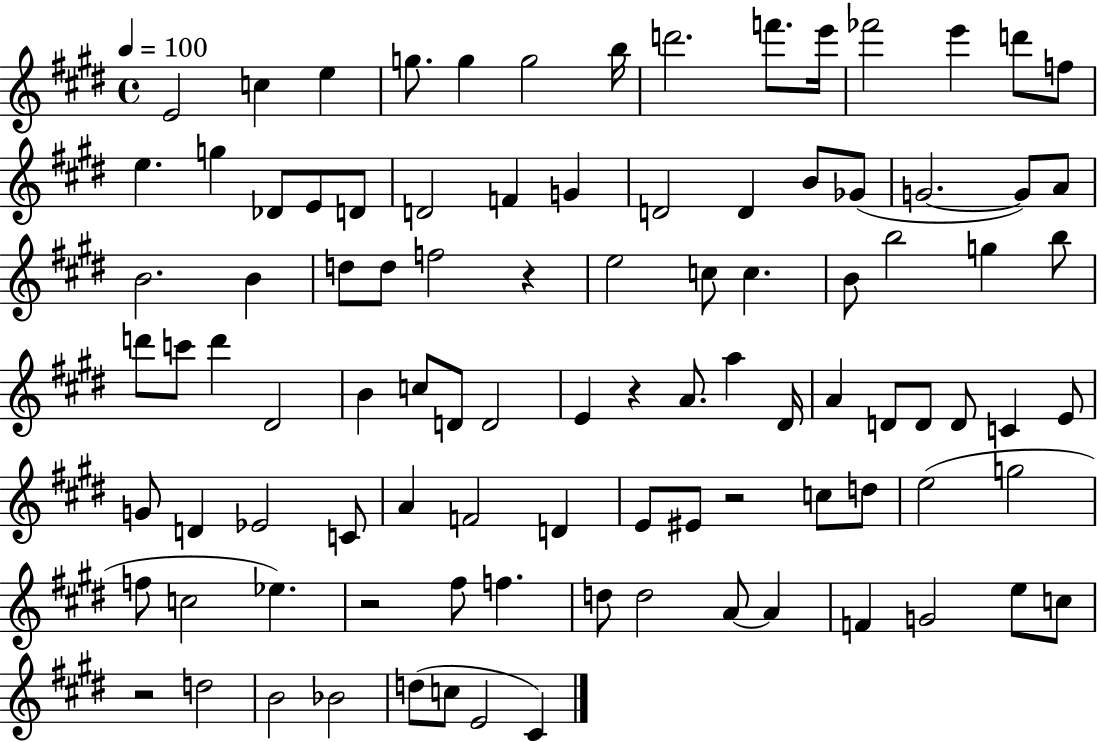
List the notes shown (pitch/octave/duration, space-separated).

E4/h C5/q E5/q G5/e. G5/q G5/h B5/s D6/h. F6/e. E6/s Fb6/h E6/q D6/e F5/e E5/q. G5/q Db4/e E4/e D4/e D4/h F4/q G4/q D4/h D4/q B4/e Gb4/e G4/h. G4/e A4/e B4/h. B4/q D5/e D5/e F5/h R/q E5/h C5/e C5/q. B4/e B5/h G5/q B5/e D6/e C6/e D6/q D#4/h B4/q C5/e D4/e D4/h E4/q R/q A4/e. A5/q D#4/s A4/q D4/e D4/e D4/e C4/q E4/e G4/e D4/q Eb4/h C4/e A4/q F4/h D4/q E4/e E#4/e R/h C5/e D5/e E5/h G5/h F5/e C5/h Eb5/q. R/h F#5/e F5/q. D5/e D5/h A4/e A4/q F4/q G4/h E5/e C5/e R/h D5/h B4/h Bb4/h D5/e C5/e E4/h C#4/q